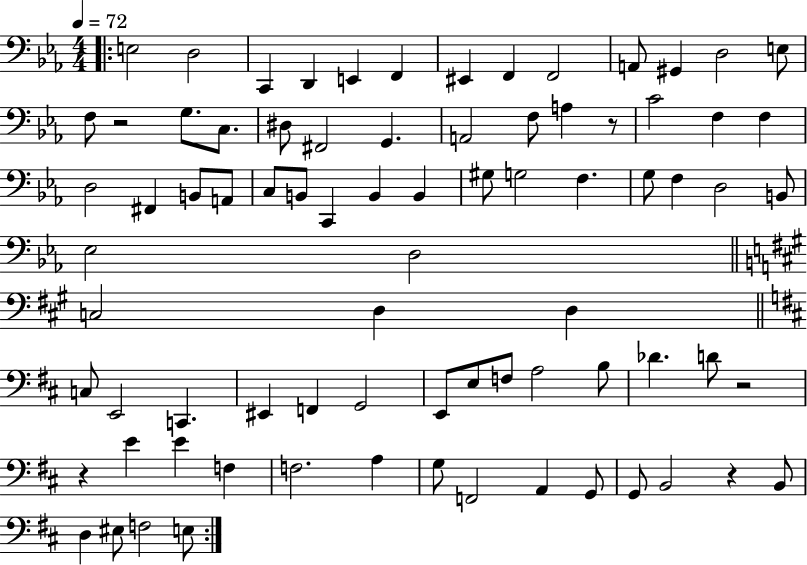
{
  \clef bass
  \numericTimeSignature
  \time 4/4
  \key ees \major
  \tempo 4 = 72
  \repeat volta 2 { \bar ".|:" e2 d2 | c,4 d,4 e,4 f,4 | eis,4 f,4 f,2 | a,8 gis,4 d2 e8 | \break f8 r2 g8. c8. | dis8 fis,2 g,4. | a,2 f8 a4 r8 | c'2 f4 f4 | \break d2 fis,4 b,8 a,8 | c8 b,8 c,4 b,4 b,4 | gis8 g2 f4. | g8 f4 d2 b,8 | \break ees2 d2 | \bar "||" \break \key a \major c2 d4 d4 | \bar "||" \break \key d \major c8 e,2 c,4. | eis,4 f,4 g,2 | e,8 e8 f8 a2 b8 | des'4. d'8 r2 | \break r4 e'4 e'4 f4 | f2. a4 | g8 f,2 a,4 g,8 | g,8 b,2 r4 b,8 | \break d4 eis8 f2 e8 | }
}